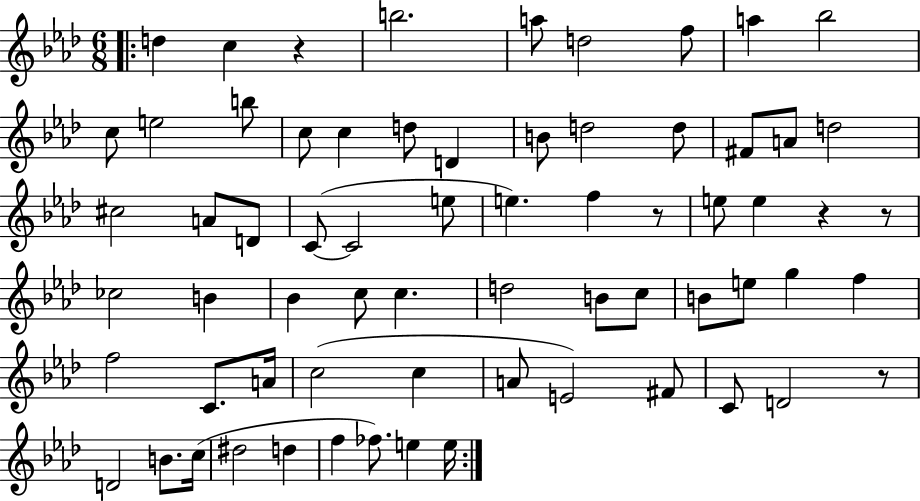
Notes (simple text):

D5/q C5/q R/q B5/h. A5/e D5/h F5/e A5/q Bb5/h C5/e E5/h B5/e C5/e C5/q D5/e D4/q B4/e D5/h D5/e F#4/e A4/e D5/h C#5/h A4/e D4/e C4/e C4/h E5/e E5/q. F5/q R/e E5/e E5/q R/q R/e Cb5/h B4/q Bb4/q C5/e C5/q. D5/h B4/e C5/e B4/e E5/e G5/q F5/q F5/h C4/e. A4/s C5/h C5/q A4/e E4/h F#4/e C4/e D4/h R/e D4/h B4/e. C5/s D#5/h D5/q F5/q Fb5/e. E5/q E5/s